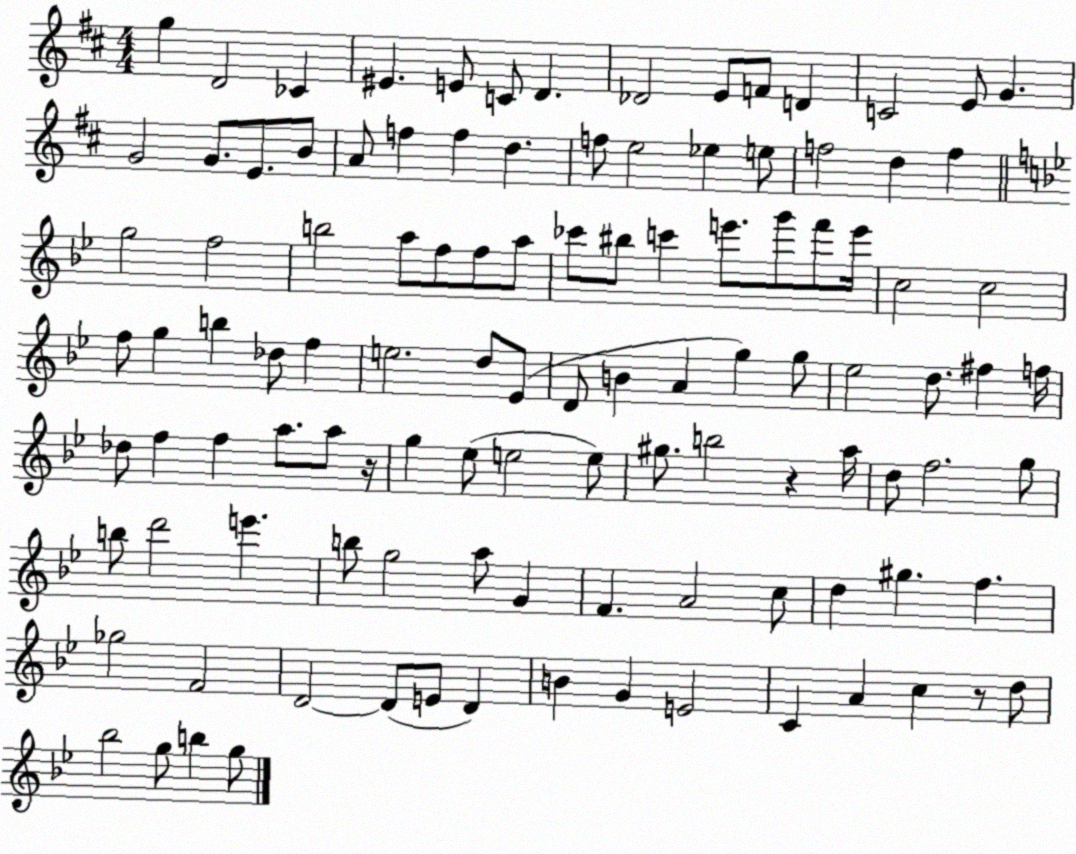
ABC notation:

X:1
T:
M:4/4
L:1/8
K:D
g2 D4 _C2 | ^E3 =E =C D3 | _D4 E =F =D2 | =C4 E G3 |
G4 G3/2 E3/2 B | A =f2 =f2 d3 | =f e4 _e2 =e | =f4 d2 =f2 ||
K:Bb
g4 f4 | =b4 a f f a | _c' ^b =c'2 =e'3/2 g' f' =e'/2 | c4 c4 |
f g2 =b2 _d f2 | =e6 d (_E | D =B2 A2 g2) g | e4 d3/2 ^f2 =f/2 |
_d f2 f2 a3/2 a z/2 | g2 (e =e4 =e) | ^g3/2 =b4 z2 a/2 | d f6 g |
=b d'4 =e'3 | =b g4 a G2 | F3 A4 c | d2 ^g3 f3 |
_g4 F4 | D4- (D =E D2) | =B2 G2 =E4 | C2 A2 c2 z d |
b4 g =b2 g |]